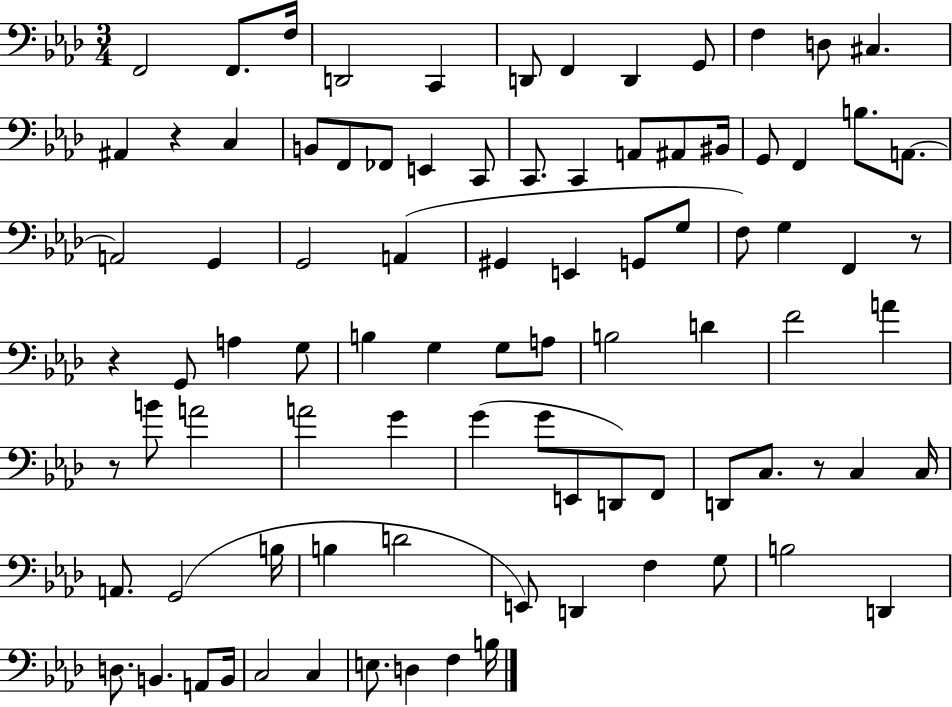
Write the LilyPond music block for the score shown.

{
  \clef bass
  \numericTimeSignature
  \time 3/4
  \key aes \major
  f,2 f,8. f16 | d,2 c,4 | d,8 f,4 d,4 g,8 | f4 d8 cis4. | \break ais,4 r4 c4 | b,8 f,8 fes,8 e,4 c,8 | c,8. c,4 a,8 ais,8 bis,16 | g,8 f,4 b8. a,8.~ | \break a,2 g,4 | g,2 a,4( | gis,4 e,4 g,8 g8 | f8) g4 f,4 r8 | \break r4 g,8 a4 g8 | b4 g4 g8 a8 | b2 d'4 | f'2 a'4 | \break r8 b'8 a'2 | a'2 g'4 | g'4( g'8 e,8 d,8) f,8 | d,8 c8. r8 c4 c16 | \break a,8. g,2( b16 | b4 d'2 | e,8) d,4 f4 g8 | b2 d,4 | \break d8. b,4. a,8 b,16 | c2 c4 | e8. d4 f4 b16 | \bar "|."
}